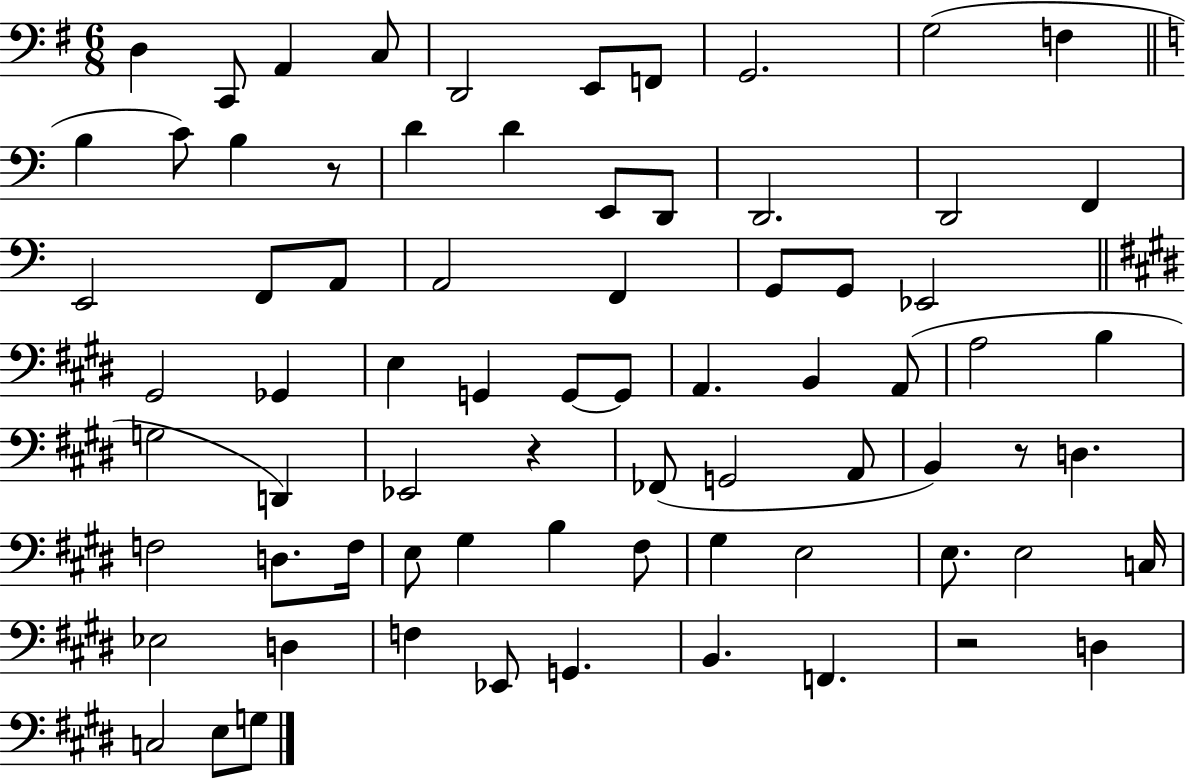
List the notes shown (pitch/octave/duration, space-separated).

D3/q C2/e A2/q C3/e D2/h E2/e F2/e G2/h. G3/h F3/q B3/q C4/e B3/q R/e D4/q D4/q E2/e D2/e D2/h. D2/h F2/q E2/h F2/e A2/e A2/h F2/q G2/e G2/e Eb2/h G#2/h Gb2/q E3/q G2/q G2/e G2/e A2/q. B2/q A2/e A3/h B3/q G3/h D2/q Eb2/h R/q Fb2/e G2/h A2/e B2/q R/e D3/q. F3/h D3/e. F3/s E3/e G#3/q B3/q F#3/e G#3/q E3/h E3/e. E3/h C3/s Eb3/h D3/q F3/q Eb2/e G2/q. B2/q. F2/q. R/h D3/q C3/h E3/e G3/e